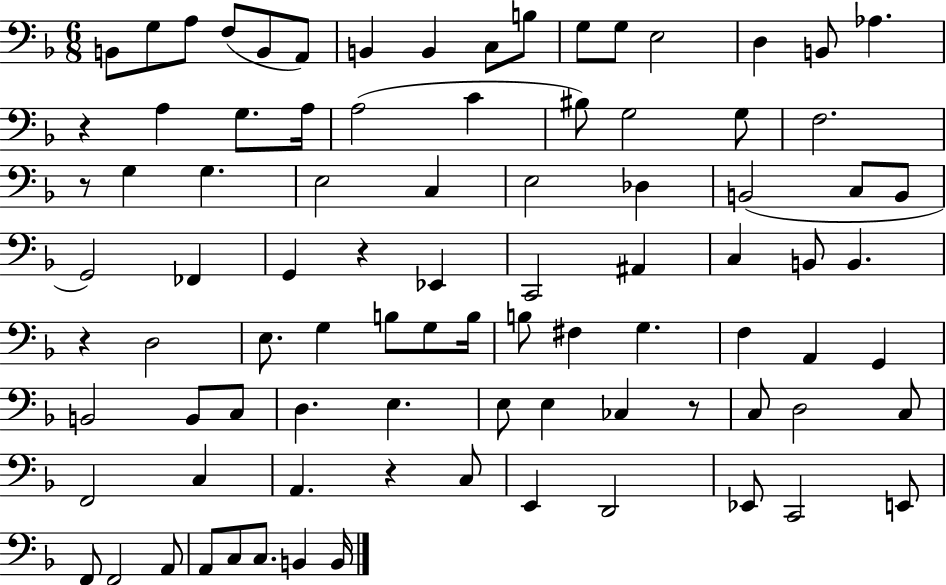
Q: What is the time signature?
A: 6/8